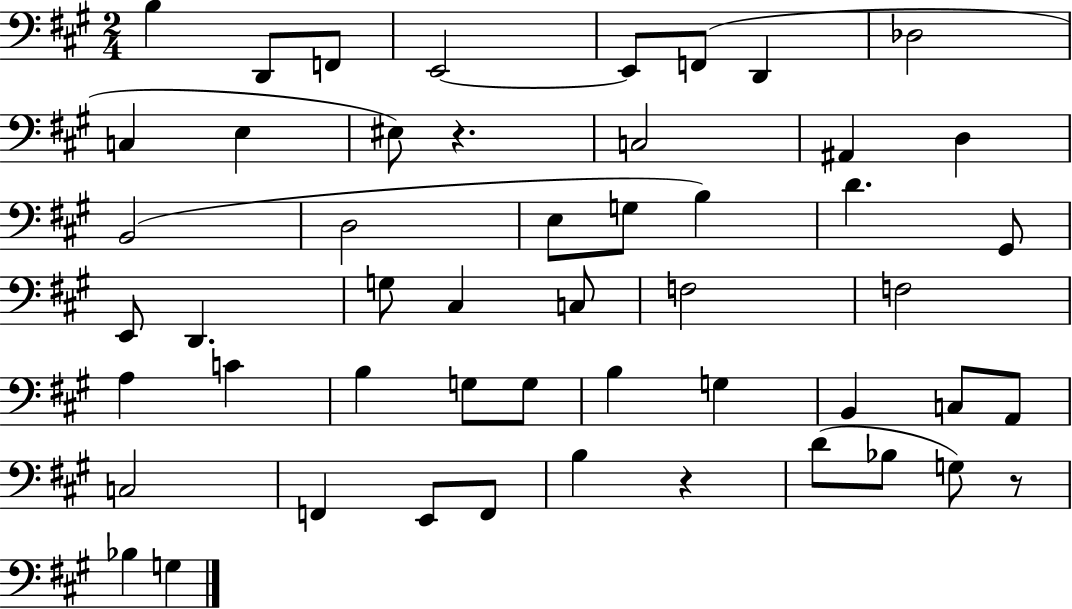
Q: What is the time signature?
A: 2/4